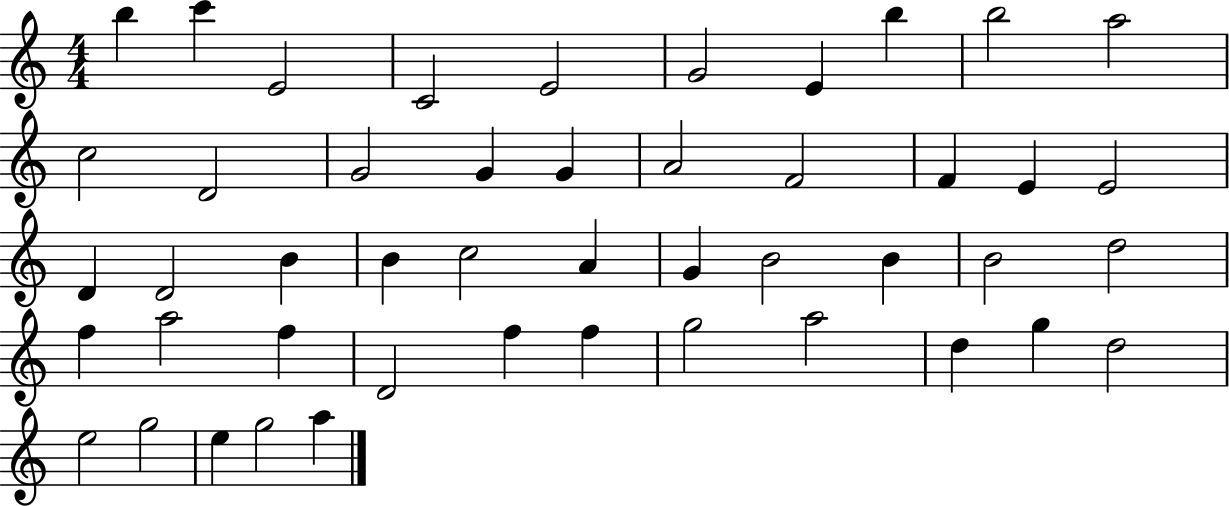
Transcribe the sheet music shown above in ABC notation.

X:1
T:
M:4/4
L:1/8
K:C
b2 c'2 E4 | C4 E4 | G4 E2 b2 | b4 a4 |
c4 D4 | G4 G2 G2 | A4 F4 | F2 E2 E4 |
D2 D4 B2 | B2 c4 A2 | G2 B4 B2 | B4 d4 |
f2 a4 f2 | D4 f2 f2 | g4 a4 | d2 g2 d4 |
e4 g4 | e2 g4 a2 |]